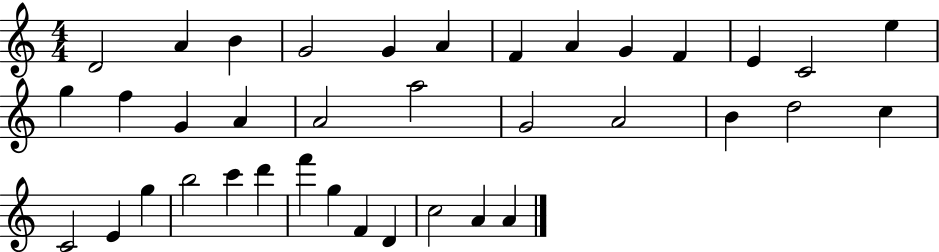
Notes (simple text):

D4/h A4/q B4/q G4/h G4/q A4/q F4/q A4/q G4/q F4/q E4/q C4/h E5/q G5/q F5/q G4/q A4/q A4/h A5/h G4/h A4/h B4/q D5/h C5/q C4/h E4/q G5/q B5/h C6/q D6/q F6/q G5/q F4/q D4/q C5/h A4/q A4/q